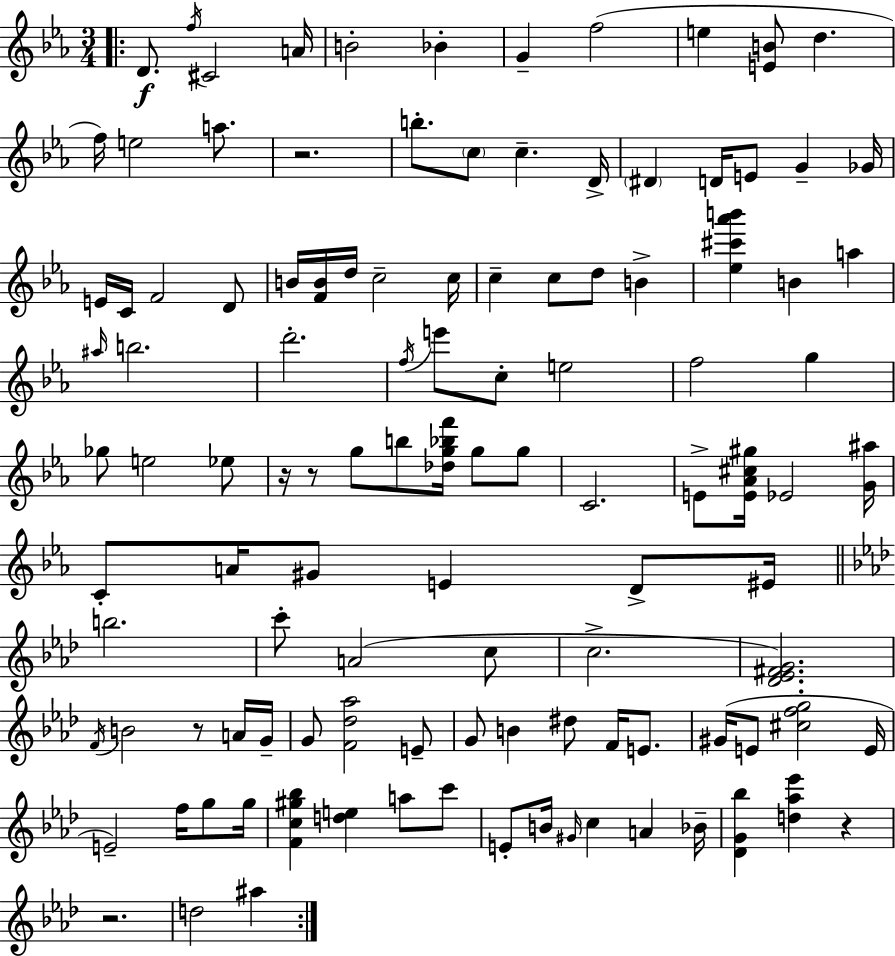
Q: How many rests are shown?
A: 6